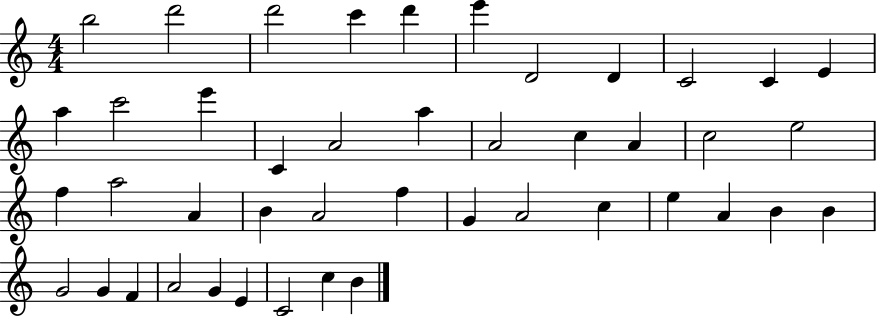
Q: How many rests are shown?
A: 0